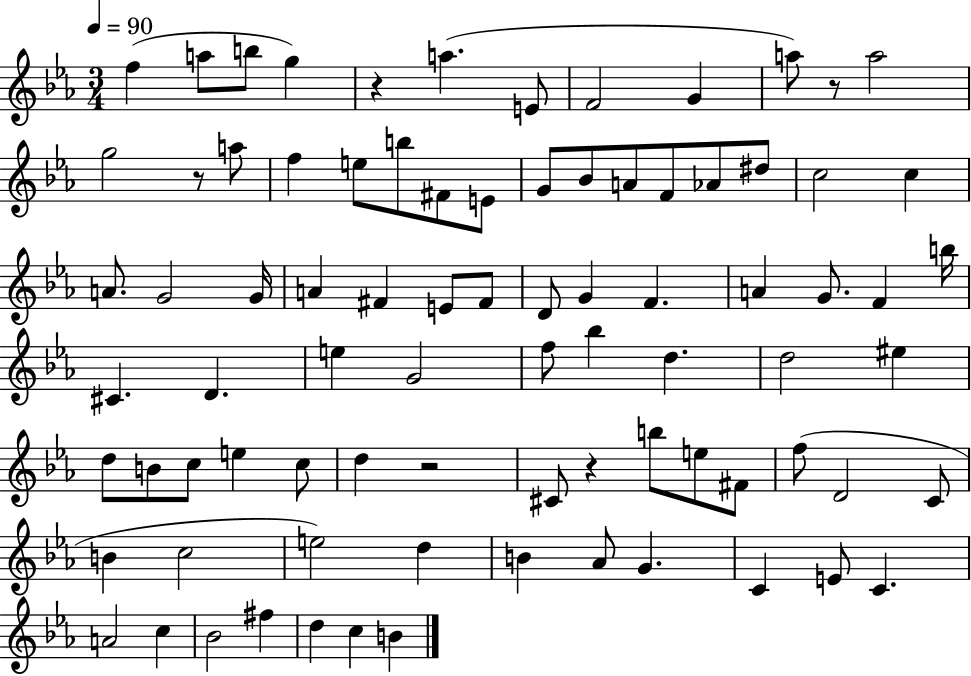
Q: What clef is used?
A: treble